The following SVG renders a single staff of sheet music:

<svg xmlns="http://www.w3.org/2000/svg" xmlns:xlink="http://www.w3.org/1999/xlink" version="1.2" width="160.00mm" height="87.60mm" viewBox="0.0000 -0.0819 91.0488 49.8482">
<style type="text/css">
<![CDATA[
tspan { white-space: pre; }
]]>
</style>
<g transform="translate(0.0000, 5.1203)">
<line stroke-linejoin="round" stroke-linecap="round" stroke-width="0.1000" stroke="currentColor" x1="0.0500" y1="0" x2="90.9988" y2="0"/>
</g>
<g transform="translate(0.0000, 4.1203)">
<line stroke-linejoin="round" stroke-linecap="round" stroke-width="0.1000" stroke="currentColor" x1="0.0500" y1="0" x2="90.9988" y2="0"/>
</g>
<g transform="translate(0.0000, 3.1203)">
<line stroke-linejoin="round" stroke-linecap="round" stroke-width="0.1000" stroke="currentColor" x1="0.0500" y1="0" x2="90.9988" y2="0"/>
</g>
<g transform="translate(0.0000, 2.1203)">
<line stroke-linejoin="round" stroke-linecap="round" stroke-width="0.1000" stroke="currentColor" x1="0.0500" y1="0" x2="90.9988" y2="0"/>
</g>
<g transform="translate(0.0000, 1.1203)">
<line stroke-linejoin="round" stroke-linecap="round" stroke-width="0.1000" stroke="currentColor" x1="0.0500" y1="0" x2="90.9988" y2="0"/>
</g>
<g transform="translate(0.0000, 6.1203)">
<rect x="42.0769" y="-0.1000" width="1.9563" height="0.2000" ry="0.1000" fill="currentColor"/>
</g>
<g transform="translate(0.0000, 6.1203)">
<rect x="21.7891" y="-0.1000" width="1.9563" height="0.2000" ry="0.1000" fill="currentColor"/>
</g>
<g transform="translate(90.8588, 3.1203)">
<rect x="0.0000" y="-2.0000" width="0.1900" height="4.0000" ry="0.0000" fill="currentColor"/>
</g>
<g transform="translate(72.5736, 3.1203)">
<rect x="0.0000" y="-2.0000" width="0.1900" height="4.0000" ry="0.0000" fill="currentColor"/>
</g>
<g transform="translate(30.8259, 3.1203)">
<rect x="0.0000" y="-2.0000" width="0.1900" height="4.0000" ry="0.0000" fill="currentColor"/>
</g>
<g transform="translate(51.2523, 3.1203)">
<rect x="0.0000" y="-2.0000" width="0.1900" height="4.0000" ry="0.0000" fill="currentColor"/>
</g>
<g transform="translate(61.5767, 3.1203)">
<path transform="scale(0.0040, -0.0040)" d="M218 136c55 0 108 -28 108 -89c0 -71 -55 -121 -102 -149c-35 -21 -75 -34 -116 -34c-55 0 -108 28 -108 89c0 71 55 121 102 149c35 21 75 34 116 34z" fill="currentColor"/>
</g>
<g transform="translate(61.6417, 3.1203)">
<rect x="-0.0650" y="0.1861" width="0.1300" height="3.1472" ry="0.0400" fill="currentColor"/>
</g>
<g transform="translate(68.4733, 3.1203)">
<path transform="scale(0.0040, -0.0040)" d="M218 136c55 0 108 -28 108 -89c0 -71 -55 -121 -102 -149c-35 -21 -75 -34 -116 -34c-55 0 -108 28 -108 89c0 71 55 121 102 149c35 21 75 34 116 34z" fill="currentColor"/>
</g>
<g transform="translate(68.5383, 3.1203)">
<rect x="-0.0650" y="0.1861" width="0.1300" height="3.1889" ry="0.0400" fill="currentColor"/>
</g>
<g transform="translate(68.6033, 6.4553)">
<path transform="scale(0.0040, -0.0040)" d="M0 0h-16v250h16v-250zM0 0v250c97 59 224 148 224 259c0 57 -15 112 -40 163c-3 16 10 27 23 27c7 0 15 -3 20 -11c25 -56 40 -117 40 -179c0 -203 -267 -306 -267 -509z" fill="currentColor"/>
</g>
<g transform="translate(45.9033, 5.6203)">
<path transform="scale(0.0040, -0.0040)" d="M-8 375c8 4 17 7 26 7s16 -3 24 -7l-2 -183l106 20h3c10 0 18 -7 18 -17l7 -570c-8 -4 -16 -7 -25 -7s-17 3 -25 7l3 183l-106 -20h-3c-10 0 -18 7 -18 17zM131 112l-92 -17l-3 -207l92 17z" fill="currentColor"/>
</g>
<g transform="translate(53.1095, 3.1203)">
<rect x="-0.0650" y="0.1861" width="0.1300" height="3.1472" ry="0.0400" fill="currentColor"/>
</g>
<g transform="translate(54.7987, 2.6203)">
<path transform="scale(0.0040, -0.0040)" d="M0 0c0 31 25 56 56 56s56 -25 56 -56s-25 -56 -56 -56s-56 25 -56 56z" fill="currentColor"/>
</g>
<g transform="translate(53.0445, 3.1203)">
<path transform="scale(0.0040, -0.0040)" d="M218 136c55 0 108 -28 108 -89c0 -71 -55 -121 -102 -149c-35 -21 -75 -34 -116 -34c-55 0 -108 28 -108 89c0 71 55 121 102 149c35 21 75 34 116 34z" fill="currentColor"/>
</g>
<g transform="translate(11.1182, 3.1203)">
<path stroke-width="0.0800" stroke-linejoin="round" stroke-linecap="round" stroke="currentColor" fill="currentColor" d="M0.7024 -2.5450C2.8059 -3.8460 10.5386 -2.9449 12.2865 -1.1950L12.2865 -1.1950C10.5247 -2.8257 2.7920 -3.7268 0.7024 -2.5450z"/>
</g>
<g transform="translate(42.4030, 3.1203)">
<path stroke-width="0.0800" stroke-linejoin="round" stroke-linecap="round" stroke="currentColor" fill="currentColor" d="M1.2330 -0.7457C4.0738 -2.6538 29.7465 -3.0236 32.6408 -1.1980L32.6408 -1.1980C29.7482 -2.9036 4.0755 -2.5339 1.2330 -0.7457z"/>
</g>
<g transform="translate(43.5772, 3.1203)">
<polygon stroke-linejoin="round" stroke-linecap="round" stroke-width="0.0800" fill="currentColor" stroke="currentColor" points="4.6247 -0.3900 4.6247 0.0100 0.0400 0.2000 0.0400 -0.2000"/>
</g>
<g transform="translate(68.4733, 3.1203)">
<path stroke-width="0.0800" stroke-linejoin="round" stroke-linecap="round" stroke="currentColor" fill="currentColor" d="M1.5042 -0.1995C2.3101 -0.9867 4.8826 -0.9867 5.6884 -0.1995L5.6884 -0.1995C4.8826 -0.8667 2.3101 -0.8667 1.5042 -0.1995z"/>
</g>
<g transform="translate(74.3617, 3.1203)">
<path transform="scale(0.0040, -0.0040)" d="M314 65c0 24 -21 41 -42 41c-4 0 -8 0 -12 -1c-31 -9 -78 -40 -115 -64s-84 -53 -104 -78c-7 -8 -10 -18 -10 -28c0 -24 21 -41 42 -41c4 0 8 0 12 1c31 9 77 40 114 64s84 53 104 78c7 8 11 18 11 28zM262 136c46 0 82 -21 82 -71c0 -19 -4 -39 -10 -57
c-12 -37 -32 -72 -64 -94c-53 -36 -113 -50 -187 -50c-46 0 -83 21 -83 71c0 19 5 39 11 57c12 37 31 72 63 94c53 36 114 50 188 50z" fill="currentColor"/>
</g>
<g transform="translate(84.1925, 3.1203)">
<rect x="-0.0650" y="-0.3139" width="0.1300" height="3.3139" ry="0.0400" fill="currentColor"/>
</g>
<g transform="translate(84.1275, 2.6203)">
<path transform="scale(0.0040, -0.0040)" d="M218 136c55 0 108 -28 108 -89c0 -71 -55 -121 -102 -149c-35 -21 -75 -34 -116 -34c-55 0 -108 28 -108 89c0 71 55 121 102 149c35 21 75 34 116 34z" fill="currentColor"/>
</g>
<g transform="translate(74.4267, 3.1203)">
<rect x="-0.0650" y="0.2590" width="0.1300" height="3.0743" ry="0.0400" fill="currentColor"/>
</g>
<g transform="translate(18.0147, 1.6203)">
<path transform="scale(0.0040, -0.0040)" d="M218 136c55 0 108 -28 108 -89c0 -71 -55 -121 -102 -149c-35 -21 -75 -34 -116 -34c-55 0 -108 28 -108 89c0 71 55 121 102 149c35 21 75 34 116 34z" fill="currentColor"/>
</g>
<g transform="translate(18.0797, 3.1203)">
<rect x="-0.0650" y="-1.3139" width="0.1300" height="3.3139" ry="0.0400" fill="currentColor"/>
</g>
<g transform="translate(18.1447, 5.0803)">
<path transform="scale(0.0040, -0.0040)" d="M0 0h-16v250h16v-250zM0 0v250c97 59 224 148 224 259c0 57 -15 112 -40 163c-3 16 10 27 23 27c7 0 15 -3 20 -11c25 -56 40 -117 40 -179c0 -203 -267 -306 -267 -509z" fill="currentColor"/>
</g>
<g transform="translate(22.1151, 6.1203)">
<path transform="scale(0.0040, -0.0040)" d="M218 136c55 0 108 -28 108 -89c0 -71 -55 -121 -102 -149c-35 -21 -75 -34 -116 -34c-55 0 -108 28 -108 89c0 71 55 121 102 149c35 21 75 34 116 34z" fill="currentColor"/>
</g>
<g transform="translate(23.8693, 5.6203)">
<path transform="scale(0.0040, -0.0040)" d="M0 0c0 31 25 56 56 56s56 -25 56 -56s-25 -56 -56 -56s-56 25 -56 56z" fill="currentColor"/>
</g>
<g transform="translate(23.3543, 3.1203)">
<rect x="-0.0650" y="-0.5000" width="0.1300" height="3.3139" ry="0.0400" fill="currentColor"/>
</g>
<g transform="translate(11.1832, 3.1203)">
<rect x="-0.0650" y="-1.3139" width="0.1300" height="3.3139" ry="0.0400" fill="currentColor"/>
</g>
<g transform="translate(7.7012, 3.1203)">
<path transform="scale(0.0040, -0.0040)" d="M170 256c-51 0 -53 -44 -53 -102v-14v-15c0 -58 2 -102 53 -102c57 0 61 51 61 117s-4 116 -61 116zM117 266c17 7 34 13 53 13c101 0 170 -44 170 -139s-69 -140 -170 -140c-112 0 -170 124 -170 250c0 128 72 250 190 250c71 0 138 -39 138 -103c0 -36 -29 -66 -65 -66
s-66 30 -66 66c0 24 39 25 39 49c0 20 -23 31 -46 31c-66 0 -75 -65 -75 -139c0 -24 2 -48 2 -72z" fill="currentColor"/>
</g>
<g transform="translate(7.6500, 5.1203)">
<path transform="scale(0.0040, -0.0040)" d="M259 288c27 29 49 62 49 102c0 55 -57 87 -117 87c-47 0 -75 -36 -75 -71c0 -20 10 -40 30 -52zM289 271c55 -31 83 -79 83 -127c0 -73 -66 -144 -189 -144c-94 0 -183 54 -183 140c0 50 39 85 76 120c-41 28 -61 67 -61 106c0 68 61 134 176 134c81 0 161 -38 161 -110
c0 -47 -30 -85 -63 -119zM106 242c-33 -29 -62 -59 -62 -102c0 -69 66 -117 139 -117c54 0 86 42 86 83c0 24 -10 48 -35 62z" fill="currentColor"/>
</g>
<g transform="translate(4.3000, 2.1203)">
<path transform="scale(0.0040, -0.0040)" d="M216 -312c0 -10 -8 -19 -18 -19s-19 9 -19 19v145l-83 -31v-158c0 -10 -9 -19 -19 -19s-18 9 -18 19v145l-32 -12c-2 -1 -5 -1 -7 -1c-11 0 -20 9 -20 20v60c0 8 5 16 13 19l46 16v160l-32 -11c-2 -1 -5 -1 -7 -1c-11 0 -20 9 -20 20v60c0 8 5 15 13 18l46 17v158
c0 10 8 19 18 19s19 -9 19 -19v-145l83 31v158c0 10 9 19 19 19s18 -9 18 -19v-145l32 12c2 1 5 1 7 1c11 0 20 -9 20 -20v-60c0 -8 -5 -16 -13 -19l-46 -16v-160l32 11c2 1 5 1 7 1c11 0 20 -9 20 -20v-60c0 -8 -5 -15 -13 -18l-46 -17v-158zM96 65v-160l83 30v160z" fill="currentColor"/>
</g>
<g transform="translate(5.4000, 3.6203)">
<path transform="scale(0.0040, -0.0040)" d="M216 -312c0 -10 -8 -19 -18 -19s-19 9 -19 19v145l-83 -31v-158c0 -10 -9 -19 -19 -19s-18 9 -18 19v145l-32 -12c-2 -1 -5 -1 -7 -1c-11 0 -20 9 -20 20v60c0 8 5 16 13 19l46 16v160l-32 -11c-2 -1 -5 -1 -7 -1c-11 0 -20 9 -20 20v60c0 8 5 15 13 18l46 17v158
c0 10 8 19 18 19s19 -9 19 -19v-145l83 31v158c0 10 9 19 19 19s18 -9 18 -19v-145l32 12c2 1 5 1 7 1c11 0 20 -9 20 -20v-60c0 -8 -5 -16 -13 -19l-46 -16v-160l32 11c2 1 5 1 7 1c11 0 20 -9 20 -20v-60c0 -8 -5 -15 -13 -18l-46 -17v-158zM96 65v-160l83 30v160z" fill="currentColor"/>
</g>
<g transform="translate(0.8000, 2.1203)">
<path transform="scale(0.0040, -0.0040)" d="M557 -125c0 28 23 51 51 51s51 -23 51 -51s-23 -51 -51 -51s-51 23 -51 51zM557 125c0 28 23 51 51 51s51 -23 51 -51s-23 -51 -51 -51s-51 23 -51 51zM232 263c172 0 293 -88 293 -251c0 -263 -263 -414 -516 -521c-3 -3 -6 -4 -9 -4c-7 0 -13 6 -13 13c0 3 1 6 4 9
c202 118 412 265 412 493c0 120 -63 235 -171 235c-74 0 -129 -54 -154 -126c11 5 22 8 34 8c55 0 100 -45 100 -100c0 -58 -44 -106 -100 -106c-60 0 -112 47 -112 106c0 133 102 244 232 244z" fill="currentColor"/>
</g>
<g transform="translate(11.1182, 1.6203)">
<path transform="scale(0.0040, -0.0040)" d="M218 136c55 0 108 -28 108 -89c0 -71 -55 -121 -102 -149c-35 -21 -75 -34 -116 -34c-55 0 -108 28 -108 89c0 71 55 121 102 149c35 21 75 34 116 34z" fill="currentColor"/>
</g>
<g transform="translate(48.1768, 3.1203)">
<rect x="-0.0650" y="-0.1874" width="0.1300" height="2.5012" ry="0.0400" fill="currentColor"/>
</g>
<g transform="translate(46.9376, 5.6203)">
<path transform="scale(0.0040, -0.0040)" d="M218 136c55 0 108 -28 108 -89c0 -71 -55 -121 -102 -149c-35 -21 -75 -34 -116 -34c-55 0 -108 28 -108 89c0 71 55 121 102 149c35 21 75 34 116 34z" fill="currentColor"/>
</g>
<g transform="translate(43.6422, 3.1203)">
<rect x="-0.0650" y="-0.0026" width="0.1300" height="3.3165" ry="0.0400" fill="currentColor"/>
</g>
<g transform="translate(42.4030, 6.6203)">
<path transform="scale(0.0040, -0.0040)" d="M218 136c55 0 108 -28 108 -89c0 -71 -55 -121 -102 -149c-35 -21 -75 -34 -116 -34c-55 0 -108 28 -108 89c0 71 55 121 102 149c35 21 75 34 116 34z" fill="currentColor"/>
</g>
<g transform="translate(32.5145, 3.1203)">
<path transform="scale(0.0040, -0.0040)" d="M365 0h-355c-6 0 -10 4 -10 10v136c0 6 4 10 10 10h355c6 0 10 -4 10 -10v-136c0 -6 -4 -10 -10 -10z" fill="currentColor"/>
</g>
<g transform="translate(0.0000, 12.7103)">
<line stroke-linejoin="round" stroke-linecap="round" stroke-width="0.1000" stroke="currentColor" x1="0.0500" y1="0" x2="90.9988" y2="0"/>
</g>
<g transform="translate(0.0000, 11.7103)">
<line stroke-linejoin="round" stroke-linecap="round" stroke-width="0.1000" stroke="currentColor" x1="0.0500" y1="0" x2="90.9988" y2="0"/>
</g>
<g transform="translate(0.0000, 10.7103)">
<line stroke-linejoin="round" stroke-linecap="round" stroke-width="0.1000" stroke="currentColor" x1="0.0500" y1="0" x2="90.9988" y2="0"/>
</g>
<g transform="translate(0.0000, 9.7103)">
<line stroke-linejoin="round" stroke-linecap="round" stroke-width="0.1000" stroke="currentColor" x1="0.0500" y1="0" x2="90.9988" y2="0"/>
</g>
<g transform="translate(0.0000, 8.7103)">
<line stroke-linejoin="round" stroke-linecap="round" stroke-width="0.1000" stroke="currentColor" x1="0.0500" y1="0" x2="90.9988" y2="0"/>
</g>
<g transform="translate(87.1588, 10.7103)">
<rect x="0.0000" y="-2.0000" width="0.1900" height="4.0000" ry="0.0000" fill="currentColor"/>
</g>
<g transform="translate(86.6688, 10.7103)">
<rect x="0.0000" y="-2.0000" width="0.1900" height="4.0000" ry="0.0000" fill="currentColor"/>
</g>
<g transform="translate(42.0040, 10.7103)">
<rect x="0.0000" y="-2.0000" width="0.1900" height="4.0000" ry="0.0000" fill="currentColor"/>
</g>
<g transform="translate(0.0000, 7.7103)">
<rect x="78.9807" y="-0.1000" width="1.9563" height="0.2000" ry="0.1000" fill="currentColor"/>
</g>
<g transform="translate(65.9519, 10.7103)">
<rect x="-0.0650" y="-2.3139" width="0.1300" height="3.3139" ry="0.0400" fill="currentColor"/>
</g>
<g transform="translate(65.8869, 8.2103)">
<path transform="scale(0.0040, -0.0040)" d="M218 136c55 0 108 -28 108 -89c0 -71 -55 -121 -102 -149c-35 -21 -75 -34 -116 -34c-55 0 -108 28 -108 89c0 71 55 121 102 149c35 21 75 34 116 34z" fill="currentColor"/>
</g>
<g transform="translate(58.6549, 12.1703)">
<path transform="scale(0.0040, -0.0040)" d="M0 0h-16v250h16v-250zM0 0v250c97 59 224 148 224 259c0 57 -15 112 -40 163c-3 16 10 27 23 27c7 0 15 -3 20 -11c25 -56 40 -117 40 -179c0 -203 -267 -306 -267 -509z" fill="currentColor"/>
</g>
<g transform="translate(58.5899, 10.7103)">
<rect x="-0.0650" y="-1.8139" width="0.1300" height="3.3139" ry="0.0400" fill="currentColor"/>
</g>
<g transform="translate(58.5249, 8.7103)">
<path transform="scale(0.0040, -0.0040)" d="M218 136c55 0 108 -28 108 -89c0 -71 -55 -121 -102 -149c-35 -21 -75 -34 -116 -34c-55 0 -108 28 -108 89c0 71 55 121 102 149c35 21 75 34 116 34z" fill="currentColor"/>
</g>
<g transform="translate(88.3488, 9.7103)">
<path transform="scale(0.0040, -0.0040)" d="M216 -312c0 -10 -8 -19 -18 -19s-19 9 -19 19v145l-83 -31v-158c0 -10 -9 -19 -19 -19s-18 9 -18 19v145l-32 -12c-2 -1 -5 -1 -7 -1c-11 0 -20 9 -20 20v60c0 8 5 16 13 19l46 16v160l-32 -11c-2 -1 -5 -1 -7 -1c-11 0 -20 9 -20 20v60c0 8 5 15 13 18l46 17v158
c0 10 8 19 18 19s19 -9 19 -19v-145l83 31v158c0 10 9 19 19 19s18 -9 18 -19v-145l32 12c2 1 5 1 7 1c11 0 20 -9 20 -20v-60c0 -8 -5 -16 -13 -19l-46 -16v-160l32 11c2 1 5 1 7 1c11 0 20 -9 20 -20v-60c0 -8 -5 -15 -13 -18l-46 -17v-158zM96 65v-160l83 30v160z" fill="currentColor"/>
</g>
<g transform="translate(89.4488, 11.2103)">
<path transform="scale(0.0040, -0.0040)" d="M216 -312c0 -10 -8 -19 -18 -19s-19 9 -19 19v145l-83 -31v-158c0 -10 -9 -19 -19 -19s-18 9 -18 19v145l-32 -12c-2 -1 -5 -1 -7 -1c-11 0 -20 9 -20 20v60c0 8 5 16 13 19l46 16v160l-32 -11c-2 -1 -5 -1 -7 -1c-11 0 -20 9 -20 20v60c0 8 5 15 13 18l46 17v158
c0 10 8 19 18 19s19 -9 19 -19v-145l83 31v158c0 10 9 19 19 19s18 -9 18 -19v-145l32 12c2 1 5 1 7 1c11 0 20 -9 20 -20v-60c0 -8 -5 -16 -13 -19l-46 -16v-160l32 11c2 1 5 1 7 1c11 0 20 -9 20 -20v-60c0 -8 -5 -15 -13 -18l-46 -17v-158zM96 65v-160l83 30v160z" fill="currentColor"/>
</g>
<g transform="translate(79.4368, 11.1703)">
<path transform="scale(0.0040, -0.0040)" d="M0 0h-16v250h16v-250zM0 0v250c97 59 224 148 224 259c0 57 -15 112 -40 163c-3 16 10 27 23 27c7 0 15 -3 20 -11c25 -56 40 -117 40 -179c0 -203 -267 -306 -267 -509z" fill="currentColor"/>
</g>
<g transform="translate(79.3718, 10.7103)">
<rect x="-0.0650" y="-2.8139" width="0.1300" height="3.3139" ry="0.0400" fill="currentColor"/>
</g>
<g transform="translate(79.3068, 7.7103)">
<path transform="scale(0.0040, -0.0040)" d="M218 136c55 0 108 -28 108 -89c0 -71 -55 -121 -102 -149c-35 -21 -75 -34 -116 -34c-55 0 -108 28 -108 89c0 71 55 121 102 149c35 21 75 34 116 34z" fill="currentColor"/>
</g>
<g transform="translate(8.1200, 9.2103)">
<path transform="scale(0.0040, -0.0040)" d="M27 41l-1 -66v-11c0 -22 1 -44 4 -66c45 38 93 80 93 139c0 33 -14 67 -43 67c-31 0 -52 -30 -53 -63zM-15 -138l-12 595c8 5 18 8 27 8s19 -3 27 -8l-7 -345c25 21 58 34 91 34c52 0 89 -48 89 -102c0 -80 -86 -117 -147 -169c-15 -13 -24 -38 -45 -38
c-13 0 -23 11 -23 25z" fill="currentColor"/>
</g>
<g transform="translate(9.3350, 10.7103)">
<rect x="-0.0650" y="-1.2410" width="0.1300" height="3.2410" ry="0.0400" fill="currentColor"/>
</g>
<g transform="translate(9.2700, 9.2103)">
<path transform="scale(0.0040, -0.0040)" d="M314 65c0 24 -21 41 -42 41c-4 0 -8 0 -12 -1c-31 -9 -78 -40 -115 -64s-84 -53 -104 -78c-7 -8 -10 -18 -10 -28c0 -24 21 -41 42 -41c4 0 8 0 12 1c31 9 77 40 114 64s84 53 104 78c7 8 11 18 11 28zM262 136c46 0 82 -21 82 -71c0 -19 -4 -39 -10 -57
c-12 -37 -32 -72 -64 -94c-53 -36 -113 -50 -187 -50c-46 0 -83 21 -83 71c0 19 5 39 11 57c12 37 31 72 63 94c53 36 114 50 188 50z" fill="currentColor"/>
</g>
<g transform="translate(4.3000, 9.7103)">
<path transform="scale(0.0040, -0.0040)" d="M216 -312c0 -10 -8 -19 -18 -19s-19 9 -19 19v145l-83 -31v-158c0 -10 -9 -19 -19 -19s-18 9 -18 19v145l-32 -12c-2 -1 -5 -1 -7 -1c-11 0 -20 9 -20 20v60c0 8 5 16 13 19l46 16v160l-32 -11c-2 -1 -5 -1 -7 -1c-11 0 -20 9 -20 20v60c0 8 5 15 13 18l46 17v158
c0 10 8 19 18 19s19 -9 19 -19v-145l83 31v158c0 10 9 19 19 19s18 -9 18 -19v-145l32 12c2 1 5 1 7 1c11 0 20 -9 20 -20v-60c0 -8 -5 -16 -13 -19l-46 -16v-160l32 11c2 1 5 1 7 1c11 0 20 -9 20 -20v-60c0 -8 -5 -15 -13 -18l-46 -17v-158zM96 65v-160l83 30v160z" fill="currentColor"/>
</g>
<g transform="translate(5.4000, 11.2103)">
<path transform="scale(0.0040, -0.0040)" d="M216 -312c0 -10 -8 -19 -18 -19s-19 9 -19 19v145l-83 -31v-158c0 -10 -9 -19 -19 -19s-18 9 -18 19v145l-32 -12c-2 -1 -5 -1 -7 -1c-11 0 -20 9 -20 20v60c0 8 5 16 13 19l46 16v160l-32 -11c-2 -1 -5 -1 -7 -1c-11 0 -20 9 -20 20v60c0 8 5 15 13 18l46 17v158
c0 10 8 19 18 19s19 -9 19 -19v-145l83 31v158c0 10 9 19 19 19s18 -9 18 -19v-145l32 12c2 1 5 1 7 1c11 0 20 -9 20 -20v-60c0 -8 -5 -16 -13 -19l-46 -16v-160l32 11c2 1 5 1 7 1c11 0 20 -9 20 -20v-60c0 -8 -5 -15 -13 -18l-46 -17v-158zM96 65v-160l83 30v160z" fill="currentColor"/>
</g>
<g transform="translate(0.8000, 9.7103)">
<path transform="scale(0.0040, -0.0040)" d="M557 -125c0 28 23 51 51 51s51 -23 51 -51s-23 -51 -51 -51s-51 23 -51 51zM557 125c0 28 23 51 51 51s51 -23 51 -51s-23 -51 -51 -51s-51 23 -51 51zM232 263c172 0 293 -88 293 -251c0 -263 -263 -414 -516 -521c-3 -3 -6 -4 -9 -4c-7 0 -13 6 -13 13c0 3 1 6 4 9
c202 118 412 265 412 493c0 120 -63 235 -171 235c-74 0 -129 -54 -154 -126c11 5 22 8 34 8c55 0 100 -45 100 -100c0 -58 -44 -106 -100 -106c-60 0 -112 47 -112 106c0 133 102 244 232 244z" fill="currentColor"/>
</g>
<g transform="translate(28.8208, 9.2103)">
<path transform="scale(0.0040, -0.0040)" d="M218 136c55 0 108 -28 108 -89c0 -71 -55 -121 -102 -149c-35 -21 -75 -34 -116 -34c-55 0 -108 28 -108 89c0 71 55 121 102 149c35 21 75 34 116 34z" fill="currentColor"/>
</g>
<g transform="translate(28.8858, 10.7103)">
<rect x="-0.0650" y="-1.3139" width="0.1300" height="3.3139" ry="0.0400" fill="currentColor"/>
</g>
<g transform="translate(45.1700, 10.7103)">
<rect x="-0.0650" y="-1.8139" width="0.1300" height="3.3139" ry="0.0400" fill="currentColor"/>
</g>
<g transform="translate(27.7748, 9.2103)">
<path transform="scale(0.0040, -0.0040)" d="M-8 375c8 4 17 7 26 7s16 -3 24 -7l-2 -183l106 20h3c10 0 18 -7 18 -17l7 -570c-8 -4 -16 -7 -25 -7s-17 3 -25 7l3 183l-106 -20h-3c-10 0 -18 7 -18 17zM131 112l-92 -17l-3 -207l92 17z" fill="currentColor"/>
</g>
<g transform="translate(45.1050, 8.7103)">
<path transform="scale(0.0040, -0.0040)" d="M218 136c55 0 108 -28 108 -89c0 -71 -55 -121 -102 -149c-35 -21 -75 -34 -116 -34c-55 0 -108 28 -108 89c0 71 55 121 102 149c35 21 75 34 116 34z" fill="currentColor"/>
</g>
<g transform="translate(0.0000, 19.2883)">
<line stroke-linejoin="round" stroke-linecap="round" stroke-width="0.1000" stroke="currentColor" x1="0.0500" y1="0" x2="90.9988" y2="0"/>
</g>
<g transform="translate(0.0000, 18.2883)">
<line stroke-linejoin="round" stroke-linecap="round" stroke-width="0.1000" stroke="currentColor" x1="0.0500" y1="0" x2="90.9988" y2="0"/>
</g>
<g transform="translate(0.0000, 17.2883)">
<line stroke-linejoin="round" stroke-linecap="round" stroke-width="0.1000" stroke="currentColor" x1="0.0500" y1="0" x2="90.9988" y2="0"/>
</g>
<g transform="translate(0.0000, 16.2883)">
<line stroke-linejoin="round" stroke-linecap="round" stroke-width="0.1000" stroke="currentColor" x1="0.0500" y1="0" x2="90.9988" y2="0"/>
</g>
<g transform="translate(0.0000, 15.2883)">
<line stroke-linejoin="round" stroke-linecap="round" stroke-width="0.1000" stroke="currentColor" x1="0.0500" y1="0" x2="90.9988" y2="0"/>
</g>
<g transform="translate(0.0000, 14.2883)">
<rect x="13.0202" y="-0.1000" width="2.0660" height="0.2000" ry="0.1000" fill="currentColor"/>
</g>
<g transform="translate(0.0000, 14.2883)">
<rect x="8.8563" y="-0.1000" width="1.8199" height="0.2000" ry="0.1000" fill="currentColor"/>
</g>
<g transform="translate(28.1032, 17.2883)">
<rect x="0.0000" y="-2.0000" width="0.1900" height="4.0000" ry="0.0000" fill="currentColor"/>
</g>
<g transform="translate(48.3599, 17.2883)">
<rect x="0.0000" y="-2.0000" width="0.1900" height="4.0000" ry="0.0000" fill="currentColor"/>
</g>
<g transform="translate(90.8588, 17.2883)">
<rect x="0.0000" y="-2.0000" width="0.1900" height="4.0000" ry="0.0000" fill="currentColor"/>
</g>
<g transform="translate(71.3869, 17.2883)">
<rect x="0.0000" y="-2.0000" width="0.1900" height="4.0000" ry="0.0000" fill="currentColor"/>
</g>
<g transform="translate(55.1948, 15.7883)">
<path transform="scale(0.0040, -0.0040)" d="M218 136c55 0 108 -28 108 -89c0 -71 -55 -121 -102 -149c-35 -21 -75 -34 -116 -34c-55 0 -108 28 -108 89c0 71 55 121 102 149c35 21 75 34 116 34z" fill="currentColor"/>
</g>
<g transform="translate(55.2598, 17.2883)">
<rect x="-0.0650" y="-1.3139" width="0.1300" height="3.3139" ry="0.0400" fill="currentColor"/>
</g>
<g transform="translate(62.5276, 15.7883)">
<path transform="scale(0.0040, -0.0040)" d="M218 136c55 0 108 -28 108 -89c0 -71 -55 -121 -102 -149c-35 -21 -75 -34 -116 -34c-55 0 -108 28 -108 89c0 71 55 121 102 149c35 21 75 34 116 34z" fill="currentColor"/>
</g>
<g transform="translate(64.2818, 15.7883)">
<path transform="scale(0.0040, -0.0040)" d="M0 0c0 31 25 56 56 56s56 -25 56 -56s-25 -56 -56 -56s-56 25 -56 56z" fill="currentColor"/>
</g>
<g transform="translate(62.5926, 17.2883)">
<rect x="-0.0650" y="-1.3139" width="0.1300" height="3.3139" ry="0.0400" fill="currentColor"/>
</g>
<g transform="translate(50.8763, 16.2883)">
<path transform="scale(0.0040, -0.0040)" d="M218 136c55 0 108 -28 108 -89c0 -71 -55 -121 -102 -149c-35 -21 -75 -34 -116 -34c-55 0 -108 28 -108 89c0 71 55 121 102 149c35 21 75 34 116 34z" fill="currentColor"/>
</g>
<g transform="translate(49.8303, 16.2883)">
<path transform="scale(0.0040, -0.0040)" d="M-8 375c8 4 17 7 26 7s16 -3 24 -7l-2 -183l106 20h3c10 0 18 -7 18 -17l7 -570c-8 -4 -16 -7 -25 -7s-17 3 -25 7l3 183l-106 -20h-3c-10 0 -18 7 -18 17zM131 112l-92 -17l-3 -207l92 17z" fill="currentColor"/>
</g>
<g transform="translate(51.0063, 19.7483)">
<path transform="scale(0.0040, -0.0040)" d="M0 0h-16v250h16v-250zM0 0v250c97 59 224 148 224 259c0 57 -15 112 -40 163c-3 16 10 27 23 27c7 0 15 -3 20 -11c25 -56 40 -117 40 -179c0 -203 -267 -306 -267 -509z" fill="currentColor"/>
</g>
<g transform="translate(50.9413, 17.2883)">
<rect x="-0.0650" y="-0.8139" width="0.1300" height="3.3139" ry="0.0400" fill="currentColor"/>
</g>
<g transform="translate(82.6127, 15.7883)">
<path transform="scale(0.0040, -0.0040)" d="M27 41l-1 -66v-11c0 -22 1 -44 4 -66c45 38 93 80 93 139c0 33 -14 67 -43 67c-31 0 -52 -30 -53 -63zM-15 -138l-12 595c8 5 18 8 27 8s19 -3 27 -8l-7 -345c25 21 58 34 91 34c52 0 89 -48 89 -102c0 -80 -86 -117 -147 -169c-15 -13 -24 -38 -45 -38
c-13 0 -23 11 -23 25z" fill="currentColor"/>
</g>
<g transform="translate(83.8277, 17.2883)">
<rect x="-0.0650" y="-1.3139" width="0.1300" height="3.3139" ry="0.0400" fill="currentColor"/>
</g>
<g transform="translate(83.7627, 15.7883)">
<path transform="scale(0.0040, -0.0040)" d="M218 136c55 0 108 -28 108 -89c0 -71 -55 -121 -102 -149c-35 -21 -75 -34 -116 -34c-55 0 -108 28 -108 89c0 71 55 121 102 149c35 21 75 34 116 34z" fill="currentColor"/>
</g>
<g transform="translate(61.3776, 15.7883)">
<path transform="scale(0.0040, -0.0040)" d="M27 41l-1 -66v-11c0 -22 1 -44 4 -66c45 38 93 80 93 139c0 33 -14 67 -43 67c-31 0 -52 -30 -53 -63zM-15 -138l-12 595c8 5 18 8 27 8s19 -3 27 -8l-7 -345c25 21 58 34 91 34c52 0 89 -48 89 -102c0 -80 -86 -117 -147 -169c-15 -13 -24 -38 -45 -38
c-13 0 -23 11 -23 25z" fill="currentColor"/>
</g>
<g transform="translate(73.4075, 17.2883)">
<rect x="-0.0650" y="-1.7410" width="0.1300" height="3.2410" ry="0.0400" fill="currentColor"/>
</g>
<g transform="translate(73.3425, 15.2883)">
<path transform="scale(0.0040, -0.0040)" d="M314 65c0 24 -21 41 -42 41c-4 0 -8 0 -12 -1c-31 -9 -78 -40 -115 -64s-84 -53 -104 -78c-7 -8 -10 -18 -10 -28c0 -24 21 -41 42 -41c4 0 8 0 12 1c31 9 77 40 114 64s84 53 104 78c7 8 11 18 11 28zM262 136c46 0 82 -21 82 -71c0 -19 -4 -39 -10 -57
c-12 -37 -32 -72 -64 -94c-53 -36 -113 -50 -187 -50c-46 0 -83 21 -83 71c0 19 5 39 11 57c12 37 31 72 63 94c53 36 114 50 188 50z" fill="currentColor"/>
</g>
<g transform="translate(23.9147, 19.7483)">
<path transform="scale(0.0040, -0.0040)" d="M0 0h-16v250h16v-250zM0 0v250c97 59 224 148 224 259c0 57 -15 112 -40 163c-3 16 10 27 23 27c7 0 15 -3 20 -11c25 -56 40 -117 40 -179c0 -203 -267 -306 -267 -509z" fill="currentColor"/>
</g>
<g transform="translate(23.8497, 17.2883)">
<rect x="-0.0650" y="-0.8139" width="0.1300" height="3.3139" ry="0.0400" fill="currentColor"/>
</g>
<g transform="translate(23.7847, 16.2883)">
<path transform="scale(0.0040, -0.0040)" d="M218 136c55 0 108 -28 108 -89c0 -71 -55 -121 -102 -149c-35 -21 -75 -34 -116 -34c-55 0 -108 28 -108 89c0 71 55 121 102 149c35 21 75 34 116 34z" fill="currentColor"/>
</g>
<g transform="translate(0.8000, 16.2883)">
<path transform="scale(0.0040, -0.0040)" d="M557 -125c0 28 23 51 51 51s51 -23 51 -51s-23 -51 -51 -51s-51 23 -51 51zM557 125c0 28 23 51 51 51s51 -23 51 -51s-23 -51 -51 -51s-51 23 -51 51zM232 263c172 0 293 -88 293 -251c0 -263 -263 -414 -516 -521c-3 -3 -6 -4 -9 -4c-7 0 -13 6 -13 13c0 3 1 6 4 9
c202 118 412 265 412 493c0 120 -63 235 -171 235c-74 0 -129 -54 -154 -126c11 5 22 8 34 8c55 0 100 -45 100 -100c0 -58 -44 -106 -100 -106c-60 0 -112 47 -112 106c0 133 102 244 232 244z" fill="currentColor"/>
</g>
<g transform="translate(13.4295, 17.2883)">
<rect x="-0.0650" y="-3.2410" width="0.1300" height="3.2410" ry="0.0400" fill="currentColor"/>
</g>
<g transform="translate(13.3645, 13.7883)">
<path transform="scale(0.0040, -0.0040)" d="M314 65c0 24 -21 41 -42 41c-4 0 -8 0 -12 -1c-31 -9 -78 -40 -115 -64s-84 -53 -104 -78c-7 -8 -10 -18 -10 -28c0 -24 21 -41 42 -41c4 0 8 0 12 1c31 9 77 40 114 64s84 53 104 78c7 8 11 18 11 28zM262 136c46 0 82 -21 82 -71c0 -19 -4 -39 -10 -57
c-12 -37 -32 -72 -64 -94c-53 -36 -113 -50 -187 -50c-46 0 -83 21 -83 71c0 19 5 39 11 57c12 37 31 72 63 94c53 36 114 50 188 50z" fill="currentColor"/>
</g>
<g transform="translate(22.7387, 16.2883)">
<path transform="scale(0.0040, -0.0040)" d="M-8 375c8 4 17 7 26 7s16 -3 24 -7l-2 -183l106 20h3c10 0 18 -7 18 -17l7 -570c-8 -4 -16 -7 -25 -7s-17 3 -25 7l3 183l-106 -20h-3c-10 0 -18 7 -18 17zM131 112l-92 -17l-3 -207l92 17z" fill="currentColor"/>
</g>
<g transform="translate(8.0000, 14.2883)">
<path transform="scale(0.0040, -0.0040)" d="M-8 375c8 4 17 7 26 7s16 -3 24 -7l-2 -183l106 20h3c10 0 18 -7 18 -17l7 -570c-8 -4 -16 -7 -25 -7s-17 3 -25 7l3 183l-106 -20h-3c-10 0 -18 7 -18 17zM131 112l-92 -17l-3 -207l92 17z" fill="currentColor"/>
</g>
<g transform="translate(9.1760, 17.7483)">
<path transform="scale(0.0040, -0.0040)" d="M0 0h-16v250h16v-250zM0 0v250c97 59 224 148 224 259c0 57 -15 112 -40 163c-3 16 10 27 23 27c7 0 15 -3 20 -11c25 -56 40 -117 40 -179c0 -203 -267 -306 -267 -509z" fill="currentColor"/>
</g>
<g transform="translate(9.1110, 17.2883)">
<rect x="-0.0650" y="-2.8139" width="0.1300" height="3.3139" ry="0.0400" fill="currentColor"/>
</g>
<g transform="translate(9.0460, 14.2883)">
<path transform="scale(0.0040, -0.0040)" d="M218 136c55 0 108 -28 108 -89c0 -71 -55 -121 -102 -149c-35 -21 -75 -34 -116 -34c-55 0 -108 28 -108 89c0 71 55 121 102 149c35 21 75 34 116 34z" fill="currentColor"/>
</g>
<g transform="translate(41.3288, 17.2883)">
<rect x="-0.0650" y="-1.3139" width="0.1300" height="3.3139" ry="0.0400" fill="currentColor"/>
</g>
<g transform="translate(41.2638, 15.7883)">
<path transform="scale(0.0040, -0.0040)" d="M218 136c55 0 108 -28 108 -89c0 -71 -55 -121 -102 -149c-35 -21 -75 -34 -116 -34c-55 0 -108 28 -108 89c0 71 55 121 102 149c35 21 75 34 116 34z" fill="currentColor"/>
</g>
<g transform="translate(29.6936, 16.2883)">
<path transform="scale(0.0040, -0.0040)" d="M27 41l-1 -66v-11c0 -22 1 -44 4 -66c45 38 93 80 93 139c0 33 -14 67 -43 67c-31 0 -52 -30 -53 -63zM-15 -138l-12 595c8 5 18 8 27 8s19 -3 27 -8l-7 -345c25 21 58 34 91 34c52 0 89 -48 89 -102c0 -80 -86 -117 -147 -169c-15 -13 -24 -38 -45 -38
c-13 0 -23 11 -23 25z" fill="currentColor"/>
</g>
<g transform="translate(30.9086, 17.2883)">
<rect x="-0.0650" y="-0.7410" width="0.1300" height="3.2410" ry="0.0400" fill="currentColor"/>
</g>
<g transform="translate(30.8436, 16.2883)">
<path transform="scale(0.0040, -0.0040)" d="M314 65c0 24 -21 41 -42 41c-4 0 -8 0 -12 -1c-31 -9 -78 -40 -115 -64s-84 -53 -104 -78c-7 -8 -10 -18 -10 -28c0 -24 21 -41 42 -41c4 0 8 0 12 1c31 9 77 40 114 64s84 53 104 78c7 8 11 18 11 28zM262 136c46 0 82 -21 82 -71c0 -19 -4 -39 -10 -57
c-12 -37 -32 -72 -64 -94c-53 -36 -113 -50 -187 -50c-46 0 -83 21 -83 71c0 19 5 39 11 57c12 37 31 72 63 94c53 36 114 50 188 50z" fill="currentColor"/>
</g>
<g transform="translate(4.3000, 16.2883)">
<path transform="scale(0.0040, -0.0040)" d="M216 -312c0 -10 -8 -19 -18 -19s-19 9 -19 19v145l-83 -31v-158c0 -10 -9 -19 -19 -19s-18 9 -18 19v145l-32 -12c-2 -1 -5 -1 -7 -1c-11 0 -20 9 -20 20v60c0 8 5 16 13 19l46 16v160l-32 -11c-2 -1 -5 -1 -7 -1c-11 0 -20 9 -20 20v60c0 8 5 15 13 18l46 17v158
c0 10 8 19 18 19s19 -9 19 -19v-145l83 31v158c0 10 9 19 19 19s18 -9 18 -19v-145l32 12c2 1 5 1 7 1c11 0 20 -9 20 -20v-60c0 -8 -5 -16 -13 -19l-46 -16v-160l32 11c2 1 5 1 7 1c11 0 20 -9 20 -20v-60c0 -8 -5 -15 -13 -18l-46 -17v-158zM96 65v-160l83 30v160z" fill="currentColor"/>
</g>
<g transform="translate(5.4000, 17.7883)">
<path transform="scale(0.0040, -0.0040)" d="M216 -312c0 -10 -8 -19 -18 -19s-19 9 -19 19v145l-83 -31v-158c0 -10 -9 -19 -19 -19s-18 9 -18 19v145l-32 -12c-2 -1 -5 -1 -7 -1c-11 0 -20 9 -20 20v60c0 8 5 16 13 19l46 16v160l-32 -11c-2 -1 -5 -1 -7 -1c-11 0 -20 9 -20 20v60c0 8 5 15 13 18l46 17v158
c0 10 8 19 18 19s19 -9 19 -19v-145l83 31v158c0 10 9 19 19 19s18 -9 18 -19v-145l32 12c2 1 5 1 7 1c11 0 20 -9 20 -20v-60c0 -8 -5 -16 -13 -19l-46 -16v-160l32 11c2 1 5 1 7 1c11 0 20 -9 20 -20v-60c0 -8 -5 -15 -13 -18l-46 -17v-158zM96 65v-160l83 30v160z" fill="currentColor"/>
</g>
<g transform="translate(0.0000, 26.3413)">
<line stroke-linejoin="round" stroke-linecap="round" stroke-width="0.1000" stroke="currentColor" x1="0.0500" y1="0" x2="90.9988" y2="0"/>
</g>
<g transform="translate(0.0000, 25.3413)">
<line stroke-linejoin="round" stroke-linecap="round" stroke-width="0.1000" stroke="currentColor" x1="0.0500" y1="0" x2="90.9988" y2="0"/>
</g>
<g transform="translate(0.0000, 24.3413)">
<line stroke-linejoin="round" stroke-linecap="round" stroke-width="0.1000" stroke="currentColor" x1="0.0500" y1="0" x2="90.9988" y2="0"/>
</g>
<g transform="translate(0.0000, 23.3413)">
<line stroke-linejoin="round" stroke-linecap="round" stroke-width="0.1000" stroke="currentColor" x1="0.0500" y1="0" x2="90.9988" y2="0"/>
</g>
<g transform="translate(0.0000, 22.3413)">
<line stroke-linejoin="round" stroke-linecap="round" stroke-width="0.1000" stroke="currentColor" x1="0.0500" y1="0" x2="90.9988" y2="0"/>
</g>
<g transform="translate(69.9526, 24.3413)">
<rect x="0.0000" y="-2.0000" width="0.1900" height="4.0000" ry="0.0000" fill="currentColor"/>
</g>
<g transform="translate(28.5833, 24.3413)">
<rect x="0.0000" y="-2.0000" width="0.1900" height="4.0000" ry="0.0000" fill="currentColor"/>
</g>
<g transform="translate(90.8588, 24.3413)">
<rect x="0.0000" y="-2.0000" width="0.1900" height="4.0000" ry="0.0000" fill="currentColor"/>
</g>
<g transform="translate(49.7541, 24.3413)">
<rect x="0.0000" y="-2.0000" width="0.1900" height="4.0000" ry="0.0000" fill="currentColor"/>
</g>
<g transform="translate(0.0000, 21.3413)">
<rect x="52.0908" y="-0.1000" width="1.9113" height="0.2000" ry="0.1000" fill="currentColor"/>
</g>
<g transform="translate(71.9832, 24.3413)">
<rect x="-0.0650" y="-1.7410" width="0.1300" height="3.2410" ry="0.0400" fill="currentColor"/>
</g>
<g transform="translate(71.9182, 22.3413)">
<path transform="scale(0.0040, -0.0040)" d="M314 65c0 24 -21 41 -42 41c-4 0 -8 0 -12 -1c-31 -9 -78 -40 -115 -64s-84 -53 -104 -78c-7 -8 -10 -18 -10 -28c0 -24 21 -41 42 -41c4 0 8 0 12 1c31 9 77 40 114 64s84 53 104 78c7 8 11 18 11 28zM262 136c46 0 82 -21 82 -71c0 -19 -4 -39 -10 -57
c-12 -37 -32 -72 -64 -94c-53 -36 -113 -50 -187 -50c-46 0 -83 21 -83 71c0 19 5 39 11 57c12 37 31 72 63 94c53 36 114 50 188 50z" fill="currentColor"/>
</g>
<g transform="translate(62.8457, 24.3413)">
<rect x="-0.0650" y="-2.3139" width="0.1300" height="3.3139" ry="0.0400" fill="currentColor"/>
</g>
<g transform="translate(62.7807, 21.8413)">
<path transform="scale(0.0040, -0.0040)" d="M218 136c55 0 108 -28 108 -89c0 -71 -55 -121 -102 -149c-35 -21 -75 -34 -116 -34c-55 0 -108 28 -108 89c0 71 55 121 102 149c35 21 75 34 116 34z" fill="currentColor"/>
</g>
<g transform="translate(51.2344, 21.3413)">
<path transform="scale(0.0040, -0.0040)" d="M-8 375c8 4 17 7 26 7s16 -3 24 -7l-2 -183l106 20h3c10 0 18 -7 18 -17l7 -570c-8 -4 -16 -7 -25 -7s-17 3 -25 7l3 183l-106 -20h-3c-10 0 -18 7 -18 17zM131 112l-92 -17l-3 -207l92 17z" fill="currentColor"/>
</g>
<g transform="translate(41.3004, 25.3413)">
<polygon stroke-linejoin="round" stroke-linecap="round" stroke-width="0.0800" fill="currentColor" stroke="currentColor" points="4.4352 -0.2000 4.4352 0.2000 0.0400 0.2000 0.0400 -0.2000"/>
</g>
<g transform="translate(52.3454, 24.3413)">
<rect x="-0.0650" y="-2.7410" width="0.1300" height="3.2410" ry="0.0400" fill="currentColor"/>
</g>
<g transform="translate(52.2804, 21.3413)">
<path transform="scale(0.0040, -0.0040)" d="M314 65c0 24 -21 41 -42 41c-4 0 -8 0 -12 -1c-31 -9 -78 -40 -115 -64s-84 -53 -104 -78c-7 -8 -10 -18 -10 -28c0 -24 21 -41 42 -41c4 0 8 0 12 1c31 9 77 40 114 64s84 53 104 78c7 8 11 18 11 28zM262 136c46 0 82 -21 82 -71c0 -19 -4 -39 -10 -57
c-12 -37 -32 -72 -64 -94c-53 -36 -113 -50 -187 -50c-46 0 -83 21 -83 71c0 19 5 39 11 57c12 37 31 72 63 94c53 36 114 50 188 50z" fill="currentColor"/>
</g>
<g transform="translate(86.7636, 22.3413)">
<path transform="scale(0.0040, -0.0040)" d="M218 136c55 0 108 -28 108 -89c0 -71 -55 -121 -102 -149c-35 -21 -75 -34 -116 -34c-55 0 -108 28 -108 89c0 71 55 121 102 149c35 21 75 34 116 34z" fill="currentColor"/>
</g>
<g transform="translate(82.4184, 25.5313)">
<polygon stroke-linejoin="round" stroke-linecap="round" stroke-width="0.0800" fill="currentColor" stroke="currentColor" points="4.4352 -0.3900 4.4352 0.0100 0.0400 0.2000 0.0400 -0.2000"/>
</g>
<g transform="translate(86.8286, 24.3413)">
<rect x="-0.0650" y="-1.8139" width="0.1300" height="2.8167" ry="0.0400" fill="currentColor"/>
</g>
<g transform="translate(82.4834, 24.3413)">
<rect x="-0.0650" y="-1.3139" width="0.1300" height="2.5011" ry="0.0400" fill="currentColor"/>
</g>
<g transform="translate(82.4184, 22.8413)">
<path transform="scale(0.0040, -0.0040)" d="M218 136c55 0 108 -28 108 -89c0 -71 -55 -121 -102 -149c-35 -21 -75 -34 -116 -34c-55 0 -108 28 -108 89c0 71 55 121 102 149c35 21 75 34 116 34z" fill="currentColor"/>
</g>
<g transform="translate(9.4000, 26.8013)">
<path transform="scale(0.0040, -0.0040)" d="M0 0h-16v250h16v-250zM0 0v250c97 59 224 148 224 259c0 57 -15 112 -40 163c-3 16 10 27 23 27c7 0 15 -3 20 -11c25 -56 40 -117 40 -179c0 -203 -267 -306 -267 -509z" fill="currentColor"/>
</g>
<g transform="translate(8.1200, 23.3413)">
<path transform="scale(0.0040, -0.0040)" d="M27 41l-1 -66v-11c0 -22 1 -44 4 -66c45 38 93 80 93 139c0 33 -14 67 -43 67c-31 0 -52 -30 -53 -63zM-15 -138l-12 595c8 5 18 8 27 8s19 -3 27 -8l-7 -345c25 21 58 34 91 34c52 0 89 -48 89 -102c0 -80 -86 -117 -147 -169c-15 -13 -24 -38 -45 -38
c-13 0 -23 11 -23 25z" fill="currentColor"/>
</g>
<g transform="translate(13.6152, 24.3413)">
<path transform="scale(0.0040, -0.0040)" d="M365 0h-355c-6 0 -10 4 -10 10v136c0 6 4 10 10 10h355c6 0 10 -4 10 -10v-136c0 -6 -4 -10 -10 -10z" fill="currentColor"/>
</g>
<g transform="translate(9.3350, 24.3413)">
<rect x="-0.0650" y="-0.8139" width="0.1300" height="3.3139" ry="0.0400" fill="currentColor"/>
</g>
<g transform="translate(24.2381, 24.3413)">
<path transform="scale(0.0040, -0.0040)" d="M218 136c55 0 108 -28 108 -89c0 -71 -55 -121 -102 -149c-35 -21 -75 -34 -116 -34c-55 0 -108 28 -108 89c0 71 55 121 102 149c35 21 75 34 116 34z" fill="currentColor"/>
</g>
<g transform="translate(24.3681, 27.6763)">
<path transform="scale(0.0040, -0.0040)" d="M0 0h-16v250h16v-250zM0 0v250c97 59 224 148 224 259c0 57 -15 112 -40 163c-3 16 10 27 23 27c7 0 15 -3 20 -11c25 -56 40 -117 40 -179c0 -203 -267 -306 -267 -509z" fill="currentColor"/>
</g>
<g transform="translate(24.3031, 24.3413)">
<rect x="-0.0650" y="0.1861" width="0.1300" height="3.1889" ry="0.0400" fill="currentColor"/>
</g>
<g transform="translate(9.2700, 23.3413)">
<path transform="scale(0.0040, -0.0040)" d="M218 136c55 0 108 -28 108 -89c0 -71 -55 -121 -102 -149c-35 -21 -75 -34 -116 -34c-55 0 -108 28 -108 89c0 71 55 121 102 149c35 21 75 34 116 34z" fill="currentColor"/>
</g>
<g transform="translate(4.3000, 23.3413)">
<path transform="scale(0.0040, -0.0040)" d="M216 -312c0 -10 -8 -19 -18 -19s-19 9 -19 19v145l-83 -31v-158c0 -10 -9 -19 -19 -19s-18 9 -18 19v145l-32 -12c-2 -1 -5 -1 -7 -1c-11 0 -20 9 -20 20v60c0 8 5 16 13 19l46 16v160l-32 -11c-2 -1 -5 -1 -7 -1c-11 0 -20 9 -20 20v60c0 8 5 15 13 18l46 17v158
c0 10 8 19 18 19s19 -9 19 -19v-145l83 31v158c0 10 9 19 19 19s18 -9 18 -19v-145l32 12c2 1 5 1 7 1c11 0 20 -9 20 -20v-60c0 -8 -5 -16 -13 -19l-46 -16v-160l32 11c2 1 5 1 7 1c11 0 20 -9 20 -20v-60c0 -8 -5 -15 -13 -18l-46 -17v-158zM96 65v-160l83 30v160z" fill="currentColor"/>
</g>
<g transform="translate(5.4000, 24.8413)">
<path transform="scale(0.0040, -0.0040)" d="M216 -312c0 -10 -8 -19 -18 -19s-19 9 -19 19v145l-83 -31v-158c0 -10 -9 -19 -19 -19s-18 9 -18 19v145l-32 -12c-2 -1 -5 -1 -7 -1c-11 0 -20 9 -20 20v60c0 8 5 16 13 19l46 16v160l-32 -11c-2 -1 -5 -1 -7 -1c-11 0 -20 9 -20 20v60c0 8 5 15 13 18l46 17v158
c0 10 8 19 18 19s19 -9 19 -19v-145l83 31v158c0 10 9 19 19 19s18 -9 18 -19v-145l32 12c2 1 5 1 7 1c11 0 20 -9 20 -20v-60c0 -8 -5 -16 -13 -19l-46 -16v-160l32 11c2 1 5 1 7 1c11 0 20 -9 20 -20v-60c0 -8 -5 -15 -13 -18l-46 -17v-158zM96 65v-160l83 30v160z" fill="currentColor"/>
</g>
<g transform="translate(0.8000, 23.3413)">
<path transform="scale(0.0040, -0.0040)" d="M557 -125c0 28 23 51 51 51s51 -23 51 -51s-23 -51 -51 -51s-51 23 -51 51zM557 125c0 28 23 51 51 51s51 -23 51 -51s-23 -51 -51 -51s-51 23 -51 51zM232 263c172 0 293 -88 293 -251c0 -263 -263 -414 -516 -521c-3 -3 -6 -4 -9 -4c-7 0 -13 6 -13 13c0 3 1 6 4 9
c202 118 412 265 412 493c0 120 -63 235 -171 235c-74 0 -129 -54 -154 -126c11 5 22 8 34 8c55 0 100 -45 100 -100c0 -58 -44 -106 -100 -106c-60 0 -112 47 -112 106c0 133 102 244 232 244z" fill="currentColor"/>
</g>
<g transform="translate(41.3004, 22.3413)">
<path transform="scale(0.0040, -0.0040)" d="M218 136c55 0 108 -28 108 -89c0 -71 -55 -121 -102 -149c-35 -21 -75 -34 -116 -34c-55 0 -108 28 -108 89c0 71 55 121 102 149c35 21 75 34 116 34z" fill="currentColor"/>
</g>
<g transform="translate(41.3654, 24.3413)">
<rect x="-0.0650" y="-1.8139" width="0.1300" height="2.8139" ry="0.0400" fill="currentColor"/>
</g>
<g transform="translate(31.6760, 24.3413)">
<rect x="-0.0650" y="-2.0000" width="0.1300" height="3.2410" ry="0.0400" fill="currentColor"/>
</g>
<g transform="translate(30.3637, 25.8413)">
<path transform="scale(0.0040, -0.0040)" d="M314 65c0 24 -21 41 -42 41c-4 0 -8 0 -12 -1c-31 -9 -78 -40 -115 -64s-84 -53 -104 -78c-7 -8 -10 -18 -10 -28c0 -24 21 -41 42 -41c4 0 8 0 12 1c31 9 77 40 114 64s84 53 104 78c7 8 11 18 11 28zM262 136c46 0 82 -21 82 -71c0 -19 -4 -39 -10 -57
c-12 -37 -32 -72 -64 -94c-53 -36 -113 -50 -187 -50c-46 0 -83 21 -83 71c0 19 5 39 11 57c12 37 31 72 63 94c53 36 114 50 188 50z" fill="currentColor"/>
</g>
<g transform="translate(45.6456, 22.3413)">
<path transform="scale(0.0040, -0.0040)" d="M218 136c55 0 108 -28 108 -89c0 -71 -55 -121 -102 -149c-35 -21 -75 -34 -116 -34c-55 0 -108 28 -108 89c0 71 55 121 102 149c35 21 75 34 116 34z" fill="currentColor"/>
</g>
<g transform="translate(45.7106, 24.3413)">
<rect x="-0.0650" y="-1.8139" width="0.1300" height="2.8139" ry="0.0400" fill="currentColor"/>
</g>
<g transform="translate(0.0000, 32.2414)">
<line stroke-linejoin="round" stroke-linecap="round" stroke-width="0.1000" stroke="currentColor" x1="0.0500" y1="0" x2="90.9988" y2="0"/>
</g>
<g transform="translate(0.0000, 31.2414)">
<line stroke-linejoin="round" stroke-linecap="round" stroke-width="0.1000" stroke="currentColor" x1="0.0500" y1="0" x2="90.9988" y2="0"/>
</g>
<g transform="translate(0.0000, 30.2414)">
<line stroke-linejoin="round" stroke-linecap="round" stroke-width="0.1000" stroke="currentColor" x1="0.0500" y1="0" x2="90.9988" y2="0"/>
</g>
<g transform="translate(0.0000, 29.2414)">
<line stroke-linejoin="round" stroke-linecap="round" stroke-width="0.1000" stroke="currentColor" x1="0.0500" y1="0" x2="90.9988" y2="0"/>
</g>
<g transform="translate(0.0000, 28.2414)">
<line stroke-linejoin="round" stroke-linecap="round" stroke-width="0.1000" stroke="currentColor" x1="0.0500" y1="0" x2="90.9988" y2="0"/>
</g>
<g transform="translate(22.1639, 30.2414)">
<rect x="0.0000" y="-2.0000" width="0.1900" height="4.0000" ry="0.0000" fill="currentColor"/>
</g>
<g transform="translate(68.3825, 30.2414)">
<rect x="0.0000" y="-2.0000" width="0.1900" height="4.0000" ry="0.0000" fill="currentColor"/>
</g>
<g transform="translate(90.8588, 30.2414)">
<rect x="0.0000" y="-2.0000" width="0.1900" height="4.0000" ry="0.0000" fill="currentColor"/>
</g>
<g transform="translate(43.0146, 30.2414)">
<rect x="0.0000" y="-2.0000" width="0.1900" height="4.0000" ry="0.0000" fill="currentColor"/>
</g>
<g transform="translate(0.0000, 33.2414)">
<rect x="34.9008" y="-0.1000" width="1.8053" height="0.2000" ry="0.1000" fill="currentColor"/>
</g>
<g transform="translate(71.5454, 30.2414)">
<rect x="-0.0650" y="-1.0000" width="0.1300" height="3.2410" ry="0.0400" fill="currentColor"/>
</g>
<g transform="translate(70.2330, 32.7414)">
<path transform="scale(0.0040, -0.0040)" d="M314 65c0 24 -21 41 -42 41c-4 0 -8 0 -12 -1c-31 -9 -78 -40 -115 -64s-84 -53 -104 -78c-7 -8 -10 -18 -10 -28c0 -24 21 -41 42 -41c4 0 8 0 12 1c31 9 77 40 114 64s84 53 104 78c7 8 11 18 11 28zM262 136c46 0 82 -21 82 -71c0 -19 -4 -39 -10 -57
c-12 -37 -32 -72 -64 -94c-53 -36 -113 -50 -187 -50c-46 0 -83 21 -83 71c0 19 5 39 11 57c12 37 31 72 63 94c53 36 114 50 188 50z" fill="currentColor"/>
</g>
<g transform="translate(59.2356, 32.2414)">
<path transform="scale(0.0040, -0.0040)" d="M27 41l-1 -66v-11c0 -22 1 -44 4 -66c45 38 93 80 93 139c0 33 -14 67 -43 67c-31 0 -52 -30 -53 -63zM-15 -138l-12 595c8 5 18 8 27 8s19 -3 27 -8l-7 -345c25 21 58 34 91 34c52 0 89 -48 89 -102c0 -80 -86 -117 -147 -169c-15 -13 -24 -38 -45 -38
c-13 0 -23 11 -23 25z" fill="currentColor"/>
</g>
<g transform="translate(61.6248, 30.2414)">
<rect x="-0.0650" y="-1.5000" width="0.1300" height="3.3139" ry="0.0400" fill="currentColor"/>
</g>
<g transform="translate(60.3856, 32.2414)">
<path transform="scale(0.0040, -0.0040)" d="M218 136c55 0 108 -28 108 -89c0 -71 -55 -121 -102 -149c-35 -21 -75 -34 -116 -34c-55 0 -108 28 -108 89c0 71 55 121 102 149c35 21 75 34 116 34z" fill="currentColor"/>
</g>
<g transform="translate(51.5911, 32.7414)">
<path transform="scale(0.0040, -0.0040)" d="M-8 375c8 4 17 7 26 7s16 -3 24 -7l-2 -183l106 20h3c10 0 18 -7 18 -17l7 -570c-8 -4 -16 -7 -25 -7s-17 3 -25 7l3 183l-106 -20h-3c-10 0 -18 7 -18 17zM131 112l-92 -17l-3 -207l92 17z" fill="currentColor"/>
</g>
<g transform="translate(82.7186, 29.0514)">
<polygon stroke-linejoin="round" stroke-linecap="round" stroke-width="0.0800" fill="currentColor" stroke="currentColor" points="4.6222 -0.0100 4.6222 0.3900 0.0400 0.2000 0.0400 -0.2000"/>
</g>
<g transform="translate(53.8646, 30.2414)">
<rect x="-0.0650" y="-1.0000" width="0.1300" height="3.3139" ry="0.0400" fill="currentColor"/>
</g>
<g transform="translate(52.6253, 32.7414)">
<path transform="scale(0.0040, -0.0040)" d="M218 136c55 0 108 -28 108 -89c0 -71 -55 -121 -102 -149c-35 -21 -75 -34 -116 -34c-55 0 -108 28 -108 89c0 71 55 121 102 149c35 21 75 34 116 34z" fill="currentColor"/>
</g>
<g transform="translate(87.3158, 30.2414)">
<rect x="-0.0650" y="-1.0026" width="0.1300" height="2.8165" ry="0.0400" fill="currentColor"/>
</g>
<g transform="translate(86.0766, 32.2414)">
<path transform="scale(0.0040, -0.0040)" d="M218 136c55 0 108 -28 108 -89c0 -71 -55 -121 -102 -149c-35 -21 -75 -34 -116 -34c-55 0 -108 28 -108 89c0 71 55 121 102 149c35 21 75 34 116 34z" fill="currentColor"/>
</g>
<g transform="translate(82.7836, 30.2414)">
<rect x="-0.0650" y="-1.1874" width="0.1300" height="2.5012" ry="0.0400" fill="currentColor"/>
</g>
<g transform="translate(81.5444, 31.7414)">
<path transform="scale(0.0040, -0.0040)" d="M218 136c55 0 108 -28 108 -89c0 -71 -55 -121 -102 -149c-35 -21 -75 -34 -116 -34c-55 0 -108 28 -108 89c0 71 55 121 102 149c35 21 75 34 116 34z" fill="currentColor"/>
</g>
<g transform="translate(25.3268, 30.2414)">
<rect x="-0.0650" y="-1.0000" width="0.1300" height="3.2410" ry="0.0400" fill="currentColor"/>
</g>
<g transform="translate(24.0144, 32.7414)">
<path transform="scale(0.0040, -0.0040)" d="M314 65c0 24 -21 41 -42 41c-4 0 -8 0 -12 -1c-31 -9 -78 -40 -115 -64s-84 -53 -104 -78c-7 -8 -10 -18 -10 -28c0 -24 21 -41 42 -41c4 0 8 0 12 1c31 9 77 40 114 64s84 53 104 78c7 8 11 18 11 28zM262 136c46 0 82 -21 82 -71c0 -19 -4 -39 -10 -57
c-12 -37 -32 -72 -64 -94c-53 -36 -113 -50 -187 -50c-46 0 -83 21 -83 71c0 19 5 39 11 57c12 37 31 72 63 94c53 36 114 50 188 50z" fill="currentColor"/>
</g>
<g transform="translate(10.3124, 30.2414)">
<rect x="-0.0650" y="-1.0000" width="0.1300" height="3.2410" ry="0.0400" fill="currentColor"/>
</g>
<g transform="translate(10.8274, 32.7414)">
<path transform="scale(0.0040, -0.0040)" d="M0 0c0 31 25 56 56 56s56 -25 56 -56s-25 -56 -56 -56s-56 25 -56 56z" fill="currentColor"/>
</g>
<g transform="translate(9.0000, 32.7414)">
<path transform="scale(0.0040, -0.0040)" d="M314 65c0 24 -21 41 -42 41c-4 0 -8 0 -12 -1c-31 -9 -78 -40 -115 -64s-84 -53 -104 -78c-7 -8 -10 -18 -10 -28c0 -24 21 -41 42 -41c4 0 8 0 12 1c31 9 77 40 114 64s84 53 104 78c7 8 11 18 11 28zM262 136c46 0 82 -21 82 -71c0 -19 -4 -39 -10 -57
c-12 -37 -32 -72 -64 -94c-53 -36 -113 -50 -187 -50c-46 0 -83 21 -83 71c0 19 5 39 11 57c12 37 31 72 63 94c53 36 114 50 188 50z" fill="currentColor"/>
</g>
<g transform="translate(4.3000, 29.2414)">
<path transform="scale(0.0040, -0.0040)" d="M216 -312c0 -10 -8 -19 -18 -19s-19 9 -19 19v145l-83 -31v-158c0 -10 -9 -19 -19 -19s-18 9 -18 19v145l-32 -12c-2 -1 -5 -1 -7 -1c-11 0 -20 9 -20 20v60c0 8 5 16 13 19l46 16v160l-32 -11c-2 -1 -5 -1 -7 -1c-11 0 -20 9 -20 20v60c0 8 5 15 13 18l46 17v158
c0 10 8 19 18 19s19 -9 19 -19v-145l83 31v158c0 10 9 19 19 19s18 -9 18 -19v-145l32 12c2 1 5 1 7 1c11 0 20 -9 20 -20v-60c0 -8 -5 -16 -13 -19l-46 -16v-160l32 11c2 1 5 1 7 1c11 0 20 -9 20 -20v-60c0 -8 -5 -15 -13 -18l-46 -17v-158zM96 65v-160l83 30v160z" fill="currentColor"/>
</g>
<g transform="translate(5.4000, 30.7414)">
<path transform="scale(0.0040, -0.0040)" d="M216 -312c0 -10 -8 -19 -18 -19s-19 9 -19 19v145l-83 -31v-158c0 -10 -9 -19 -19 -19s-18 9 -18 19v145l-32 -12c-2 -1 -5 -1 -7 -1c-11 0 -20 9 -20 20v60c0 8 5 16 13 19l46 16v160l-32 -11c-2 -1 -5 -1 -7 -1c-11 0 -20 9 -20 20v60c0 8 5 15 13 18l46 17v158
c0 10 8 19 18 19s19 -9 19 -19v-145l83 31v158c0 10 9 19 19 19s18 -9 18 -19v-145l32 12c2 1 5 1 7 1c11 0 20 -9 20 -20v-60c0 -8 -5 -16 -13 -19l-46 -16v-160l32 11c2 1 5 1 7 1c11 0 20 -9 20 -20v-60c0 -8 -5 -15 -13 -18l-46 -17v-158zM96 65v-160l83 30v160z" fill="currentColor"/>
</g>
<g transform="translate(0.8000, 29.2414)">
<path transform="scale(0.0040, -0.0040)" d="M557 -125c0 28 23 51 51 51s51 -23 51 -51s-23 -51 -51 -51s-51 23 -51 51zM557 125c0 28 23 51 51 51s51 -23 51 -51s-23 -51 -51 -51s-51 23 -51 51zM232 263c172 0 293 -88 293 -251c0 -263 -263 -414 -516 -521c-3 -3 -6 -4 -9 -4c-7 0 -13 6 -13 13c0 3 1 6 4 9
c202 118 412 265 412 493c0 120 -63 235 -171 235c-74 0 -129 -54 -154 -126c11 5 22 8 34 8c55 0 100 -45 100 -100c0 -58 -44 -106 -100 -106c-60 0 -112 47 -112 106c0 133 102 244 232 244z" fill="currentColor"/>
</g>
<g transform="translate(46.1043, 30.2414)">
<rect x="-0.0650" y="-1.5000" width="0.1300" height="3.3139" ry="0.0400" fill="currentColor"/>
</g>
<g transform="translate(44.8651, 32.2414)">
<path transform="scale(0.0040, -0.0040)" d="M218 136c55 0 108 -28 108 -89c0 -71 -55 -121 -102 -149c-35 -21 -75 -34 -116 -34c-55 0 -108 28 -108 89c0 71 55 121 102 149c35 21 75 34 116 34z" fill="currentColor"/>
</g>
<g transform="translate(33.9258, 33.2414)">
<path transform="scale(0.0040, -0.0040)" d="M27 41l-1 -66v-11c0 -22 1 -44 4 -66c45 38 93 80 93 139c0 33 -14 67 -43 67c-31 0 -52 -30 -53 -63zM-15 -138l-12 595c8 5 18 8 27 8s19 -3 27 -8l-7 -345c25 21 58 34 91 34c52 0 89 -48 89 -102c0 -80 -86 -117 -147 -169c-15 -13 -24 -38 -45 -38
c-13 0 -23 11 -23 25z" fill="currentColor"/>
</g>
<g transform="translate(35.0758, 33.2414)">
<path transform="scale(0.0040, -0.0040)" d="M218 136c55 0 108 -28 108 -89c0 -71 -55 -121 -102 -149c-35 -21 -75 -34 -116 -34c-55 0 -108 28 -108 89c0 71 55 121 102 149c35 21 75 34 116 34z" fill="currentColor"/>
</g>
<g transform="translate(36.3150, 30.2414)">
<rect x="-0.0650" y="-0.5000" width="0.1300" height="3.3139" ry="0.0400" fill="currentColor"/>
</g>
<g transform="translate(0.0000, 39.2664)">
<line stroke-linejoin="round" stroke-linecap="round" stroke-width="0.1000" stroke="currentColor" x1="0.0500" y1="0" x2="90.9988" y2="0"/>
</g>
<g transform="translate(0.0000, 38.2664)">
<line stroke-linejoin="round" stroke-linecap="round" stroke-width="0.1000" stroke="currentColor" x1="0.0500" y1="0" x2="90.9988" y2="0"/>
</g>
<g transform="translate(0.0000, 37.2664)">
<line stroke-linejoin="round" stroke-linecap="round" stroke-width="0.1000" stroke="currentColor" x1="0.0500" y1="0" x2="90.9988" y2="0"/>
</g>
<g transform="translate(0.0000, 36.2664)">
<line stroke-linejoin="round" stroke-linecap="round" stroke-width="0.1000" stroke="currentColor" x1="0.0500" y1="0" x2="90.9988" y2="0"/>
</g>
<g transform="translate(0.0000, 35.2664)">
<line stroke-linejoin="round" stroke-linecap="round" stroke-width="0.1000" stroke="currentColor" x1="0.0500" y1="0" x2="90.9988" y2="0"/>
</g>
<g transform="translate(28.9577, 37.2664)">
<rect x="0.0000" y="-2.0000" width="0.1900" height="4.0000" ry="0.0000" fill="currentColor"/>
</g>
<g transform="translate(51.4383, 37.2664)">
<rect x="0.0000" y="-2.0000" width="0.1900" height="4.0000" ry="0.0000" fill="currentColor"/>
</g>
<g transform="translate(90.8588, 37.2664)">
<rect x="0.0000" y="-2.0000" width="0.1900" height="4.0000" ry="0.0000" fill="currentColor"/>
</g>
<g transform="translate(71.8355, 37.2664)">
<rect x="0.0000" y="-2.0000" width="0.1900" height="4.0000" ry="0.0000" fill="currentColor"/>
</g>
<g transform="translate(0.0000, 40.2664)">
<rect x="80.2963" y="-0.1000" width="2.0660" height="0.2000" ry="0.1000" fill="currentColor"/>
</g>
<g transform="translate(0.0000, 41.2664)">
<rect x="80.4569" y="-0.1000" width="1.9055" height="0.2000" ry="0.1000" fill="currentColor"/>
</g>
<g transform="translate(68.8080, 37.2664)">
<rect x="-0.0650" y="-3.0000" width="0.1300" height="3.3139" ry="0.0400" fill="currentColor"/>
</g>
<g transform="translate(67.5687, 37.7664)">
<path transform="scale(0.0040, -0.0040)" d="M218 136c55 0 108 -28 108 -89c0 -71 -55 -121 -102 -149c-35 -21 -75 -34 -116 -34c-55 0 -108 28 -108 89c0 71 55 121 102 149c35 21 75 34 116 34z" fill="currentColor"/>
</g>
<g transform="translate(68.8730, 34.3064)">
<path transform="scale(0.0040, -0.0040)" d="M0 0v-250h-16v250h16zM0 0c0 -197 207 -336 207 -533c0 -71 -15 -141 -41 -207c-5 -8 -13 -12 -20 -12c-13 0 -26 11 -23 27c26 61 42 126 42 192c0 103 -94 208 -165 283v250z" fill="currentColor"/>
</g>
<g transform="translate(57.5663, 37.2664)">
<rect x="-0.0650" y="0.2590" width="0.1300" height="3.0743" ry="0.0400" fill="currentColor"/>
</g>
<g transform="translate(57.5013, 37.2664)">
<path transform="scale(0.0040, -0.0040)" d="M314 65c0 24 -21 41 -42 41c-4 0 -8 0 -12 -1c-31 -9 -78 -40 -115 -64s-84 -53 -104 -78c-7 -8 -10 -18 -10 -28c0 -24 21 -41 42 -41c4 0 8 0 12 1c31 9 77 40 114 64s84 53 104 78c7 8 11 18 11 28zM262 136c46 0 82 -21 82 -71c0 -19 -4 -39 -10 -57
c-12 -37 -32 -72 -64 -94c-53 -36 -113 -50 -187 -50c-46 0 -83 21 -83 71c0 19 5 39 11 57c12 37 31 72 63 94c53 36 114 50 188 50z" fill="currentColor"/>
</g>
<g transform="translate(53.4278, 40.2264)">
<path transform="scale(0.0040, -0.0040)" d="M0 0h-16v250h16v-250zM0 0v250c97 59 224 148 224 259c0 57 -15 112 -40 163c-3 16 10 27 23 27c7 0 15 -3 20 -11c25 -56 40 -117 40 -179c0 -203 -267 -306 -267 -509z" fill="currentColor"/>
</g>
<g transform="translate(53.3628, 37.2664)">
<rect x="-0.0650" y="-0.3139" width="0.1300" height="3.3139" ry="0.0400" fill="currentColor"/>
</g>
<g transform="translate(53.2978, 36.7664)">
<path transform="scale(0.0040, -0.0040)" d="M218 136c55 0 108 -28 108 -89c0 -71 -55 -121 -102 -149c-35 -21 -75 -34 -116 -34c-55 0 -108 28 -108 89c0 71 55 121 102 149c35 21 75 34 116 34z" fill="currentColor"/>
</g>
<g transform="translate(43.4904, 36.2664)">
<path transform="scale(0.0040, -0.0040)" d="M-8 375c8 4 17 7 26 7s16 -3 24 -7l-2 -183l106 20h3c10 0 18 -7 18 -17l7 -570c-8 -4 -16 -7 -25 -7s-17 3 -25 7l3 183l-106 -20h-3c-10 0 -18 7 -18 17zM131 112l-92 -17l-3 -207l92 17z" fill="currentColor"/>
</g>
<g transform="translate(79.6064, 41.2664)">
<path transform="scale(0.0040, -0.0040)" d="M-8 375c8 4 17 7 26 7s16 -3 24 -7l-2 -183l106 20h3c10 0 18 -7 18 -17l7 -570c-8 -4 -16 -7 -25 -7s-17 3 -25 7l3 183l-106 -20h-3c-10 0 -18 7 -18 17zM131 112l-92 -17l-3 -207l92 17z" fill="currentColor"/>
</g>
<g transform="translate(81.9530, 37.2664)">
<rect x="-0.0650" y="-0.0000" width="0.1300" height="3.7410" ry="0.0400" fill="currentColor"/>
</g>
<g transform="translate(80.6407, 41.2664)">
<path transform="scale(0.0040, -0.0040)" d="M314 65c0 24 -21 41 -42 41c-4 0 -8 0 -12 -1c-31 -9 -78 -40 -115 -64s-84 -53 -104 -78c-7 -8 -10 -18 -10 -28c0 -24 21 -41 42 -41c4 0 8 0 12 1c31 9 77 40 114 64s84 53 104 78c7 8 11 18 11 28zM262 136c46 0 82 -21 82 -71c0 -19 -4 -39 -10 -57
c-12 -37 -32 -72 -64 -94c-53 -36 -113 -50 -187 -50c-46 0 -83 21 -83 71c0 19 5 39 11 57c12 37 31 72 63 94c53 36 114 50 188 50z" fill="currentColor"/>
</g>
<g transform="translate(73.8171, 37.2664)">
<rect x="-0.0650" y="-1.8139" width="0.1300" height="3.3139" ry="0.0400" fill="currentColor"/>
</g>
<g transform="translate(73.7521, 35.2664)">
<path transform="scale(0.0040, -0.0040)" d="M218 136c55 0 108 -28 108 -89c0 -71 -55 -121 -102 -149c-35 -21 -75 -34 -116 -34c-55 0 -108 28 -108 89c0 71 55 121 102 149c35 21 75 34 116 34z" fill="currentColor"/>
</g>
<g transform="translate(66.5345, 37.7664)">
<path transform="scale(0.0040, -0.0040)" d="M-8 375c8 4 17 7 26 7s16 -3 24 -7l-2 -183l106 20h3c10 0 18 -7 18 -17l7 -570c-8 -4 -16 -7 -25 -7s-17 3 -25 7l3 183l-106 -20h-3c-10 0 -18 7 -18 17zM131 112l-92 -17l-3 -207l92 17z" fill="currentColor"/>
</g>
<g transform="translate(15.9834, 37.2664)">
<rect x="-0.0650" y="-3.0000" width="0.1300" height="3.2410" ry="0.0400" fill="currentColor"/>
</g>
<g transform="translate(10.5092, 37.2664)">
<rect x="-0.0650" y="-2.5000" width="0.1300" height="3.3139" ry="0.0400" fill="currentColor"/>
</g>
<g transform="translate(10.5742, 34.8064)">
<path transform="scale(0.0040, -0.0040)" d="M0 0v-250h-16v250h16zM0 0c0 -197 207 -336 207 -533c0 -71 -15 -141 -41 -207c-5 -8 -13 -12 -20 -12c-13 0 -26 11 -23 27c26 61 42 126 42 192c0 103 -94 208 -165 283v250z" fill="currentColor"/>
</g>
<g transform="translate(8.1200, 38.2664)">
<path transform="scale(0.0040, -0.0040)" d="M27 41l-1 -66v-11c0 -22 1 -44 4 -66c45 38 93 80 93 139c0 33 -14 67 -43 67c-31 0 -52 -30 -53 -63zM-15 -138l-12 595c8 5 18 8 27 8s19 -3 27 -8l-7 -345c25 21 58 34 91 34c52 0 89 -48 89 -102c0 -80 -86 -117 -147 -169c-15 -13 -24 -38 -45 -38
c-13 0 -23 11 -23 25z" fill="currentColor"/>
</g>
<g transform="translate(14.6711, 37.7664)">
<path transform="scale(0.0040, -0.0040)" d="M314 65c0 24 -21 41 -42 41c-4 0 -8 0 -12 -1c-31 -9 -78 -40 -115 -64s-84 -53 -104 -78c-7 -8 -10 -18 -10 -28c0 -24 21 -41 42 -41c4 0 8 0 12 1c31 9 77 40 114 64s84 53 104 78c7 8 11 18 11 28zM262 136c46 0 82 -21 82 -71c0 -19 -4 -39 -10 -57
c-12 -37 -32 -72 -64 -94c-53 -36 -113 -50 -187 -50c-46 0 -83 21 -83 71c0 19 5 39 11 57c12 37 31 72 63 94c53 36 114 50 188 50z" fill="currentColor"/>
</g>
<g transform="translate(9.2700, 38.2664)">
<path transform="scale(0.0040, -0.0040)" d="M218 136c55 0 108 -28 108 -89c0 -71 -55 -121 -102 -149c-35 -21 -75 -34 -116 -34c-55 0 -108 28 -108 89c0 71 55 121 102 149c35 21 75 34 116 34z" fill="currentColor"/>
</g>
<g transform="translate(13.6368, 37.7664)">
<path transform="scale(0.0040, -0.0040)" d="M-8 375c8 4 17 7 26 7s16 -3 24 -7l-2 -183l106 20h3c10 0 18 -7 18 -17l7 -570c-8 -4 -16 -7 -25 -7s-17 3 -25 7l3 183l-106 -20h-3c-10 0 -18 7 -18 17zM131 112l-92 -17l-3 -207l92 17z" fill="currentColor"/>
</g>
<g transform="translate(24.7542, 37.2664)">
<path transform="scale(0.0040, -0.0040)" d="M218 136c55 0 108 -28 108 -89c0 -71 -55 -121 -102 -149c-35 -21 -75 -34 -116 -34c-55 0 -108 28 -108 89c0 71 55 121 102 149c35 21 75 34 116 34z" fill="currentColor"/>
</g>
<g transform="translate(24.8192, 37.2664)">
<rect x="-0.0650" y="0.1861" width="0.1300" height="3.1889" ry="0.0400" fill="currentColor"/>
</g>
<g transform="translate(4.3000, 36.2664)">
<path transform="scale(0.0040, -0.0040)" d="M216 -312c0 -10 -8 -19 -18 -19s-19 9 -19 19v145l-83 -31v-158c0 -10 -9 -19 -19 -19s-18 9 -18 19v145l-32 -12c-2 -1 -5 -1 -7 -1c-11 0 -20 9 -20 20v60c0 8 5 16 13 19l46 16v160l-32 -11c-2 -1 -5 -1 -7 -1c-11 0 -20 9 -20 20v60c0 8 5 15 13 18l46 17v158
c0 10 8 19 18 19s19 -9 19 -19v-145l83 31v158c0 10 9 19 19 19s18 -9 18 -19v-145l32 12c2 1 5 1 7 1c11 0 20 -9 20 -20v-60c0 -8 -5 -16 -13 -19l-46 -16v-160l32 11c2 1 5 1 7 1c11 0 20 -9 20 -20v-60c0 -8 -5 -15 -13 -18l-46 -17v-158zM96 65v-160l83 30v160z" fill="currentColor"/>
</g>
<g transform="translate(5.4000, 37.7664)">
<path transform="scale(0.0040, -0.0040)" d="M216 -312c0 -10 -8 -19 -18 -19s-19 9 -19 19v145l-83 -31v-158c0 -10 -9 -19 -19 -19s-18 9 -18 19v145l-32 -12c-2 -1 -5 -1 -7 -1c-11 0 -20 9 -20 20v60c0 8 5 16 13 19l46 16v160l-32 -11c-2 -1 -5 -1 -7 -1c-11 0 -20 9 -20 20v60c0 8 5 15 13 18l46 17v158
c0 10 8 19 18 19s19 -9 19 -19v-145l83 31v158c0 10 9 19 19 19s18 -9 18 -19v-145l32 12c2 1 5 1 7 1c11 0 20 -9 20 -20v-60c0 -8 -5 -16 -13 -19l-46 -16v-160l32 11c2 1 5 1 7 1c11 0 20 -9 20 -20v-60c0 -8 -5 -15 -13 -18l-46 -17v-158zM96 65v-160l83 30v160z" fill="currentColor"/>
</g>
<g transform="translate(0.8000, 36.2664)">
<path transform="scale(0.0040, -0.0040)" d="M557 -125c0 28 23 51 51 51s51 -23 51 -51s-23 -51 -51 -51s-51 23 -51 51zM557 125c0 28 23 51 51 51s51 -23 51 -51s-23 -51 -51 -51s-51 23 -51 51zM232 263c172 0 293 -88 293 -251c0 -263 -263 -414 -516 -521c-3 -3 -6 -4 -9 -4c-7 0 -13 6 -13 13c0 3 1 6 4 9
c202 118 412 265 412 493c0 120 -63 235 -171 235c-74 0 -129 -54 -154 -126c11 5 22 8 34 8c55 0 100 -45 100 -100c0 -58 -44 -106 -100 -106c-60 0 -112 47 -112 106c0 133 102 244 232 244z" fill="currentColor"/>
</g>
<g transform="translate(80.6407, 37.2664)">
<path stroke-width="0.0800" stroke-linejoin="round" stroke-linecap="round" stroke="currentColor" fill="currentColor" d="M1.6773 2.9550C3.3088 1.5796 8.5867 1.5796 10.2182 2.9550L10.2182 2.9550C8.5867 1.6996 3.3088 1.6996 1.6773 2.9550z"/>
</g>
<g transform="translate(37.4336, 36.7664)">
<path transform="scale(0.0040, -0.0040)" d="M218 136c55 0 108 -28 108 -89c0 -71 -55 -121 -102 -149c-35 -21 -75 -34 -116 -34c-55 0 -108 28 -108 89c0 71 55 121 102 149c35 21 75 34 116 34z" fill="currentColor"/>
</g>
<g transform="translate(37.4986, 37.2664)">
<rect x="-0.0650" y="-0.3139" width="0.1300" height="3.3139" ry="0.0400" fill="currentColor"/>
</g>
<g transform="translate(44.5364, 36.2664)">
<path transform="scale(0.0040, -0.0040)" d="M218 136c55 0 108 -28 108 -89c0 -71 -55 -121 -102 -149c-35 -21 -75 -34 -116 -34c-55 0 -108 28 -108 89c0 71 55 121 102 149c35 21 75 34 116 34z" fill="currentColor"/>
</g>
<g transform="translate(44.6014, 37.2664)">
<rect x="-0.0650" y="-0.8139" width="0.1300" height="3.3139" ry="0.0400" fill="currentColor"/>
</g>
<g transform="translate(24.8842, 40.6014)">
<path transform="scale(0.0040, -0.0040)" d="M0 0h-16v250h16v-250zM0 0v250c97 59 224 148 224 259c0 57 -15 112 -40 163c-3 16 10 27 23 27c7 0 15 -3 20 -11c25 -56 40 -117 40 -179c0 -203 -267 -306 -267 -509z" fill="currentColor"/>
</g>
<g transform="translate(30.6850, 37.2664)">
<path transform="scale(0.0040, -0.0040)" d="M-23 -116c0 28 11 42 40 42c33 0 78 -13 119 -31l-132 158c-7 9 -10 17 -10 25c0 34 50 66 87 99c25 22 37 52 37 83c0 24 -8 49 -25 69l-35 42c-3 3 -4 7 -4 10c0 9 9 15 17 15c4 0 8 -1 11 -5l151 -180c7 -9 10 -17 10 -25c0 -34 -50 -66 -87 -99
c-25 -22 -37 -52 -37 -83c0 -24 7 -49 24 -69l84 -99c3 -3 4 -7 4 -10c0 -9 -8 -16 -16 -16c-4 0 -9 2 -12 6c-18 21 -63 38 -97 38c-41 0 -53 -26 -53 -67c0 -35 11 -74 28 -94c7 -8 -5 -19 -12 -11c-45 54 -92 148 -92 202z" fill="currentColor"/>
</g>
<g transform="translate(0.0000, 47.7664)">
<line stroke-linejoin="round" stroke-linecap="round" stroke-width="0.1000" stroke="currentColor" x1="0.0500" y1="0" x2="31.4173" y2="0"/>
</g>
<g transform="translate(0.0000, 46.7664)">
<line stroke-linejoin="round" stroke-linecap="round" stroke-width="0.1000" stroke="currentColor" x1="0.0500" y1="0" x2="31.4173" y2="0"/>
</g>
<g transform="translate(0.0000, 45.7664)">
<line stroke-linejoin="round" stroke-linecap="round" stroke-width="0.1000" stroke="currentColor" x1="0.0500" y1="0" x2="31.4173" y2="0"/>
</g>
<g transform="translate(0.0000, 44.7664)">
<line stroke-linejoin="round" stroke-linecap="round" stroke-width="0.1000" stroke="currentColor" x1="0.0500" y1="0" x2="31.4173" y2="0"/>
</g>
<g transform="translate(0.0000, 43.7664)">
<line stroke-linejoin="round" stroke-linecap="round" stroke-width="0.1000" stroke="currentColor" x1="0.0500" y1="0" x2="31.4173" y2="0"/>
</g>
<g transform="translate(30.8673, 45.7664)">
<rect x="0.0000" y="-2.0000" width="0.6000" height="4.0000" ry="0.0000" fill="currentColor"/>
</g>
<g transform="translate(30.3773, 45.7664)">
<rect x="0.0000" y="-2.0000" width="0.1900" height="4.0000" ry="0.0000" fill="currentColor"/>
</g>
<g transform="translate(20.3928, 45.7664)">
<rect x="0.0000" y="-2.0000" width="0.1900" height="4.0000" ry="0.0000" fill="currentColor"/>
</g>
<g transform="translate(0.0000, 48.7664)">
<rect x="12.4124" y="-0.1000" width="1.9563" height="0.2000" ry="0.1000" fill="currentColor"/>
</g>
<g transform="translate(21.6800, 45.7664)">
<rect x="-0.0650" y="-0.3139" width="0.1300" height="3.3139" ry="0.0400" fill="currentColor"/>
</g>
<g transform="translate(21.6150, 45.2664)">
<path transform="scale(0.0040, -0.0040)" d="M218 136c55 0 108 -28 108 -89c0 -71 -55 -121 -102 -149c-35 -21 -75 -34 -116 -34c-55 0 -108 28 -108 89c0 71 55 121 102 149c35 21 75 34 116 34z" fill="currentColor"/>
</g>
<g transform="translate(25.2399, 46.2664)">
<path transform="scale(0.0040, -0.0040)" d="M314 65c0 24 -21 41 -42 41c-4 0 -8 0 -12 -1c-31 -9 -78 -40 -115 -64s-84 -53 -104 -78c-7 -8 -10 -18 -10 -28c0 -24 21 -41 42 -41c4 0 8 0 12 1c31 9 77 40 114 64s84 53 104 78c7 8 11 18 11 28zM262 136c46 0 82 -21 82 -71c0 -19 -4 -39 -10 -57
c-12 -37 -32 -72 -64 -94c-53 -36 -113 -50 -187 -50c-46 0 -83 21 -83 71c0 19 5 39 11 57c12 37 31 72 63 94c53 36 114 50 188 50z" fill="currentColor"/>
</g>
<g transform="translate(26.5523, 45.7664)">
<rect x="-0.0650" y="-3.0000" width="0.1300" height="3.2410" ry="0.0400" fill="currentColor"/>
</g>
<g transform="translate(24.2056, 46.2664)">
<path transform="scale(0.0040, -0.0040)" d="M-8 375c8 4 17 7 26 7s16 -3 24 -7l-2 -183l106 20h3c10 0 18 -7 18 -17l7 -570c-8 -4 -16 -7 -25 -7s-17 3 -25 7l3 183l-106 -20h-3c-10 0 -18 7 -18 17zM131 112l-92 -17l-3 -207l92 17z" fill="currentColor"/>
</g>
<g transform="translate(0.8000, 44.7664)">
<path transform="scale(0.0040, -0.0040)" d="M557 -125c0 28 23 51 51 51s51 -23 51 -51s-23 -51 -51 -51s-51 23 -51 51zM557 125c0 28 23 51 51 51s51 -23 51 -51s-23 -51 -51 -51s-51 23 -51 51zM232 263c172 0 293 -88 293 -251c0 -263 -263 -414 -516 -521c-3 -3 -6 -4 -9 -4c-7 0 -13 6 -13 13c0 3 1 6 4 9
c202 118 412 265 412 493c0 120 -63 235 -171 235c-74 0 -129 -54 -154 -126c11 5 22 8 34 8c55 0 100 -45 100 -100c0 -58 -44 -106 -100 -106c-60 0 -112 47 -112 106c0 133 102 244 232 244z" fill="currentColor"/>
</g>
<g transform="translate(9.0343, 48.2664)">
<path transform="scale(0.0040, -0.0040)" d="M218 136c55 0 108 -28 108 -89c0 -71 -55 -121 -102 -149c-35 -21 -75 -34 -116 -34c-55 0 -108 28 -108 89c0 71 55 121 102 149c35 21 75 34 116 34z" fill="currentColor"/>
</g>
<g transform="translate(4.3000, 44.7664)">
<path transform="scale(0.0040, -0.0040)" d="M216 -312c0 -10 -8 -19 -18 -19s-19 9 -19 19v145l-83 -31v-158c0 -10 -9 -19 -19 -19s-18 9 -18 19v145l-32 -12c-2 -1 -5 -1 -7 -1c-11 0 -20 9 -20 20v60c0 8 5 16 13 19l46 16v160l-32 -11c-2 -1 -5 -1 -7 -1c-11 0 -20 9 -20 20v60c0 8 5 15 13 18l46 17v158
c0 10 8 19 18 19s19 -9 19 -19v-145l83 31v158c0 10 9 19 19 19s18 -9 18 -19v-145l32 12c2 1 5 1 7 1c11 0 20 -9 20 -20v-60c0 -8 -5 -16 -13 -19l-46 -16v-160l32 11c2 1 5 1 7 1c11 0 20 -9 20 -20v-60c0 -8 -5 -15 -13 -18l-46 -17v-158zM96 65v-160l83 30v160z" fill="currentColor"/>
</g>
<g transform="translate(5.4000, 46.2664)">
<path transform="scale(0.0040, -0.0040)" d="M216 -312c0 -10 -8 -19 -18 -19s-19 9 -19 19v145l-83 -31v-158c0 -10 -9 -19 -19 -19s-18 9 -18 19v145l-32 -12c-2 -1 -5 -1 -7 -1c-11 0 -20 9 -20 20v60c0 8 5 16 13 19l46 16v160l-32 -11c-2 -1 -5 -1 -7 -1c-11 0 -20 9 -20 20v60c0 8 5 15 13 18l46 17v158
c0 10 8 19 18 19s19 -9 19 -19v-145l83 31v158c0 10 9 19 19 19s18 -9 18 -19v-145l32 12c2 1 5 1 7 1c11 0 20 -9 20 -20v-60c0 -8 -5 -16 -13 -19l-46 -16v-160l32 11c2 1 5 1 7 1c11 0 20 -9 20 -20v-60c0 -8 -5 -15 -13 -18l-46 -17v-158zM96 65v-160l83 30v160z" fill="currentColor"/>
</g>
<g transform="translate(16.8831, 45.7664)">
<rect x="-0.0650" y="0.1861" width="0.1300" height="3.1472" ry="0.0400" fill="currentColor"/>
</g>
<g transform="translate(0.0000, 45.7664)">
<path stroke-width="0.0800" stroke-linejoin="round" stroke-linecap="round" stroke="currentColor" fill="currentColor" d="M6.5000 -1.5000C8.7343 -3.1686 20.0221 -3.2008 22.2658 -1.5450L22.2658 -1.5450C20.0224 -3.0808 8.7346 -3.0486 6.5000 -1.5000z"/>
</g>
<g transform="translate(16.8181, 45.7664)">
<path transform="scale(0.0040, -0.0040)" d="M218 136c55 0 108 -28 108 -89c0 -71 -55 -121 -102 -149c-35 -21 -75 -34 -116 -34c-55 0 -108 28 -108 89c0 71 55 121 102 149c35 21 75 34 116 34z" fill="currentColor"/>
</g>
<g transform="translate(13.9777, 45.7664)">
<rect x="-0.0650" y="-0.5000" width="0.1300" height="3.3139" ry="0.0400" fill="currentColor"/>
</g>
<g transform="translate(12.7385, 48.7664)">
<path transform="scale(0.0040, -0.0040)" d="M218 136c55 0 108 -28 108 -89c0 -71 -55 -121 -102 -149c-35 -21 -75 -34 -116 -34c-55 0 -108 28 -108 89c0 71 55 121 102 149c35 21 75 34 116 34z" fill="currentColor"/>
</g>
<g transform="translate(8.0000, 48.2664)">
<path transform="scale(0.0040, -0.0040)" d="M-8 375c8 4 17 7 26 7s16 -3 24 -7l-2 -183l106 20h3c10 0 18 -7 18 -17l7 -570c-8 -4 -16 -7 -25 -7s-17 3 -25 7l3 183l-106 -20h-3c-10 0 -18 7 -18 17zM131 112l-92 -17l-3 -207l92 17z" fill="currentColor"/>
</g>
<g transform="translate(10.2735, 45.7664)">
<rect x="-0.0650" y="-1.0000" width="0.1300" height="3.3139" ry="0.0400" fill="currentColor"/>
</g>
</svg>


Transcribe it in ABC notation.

X:1
T:
M:6/8
L:1/8
K:D clef=bass
(G,2 G, E,,3) | z4 (D,, =F,, | D,3 D,2 D,- | D,4) E,2 |
_G,4 =G,2 | A,2 A, B,2 C ||
K:Bm clef=bass
=C D4 =F, | _F,4 G,2 | =F, G,2 _G,3 | A,4 _G,2 |
_F, z4 D, | A,,4 A, A, | =C4 B,2 | A,4 G, A, |
F,,6 | F,,4 _E,,2 | G,,2 =F,,2 _G,,2 | F,,4 A,, G,, |
_B,, =C,4 D, | z2 E,2 =F,2 | E, D,4 =C, | A,2 (=C,,4 |
=F,,2 E,,2 D,2 | E,2) =C,4 |]